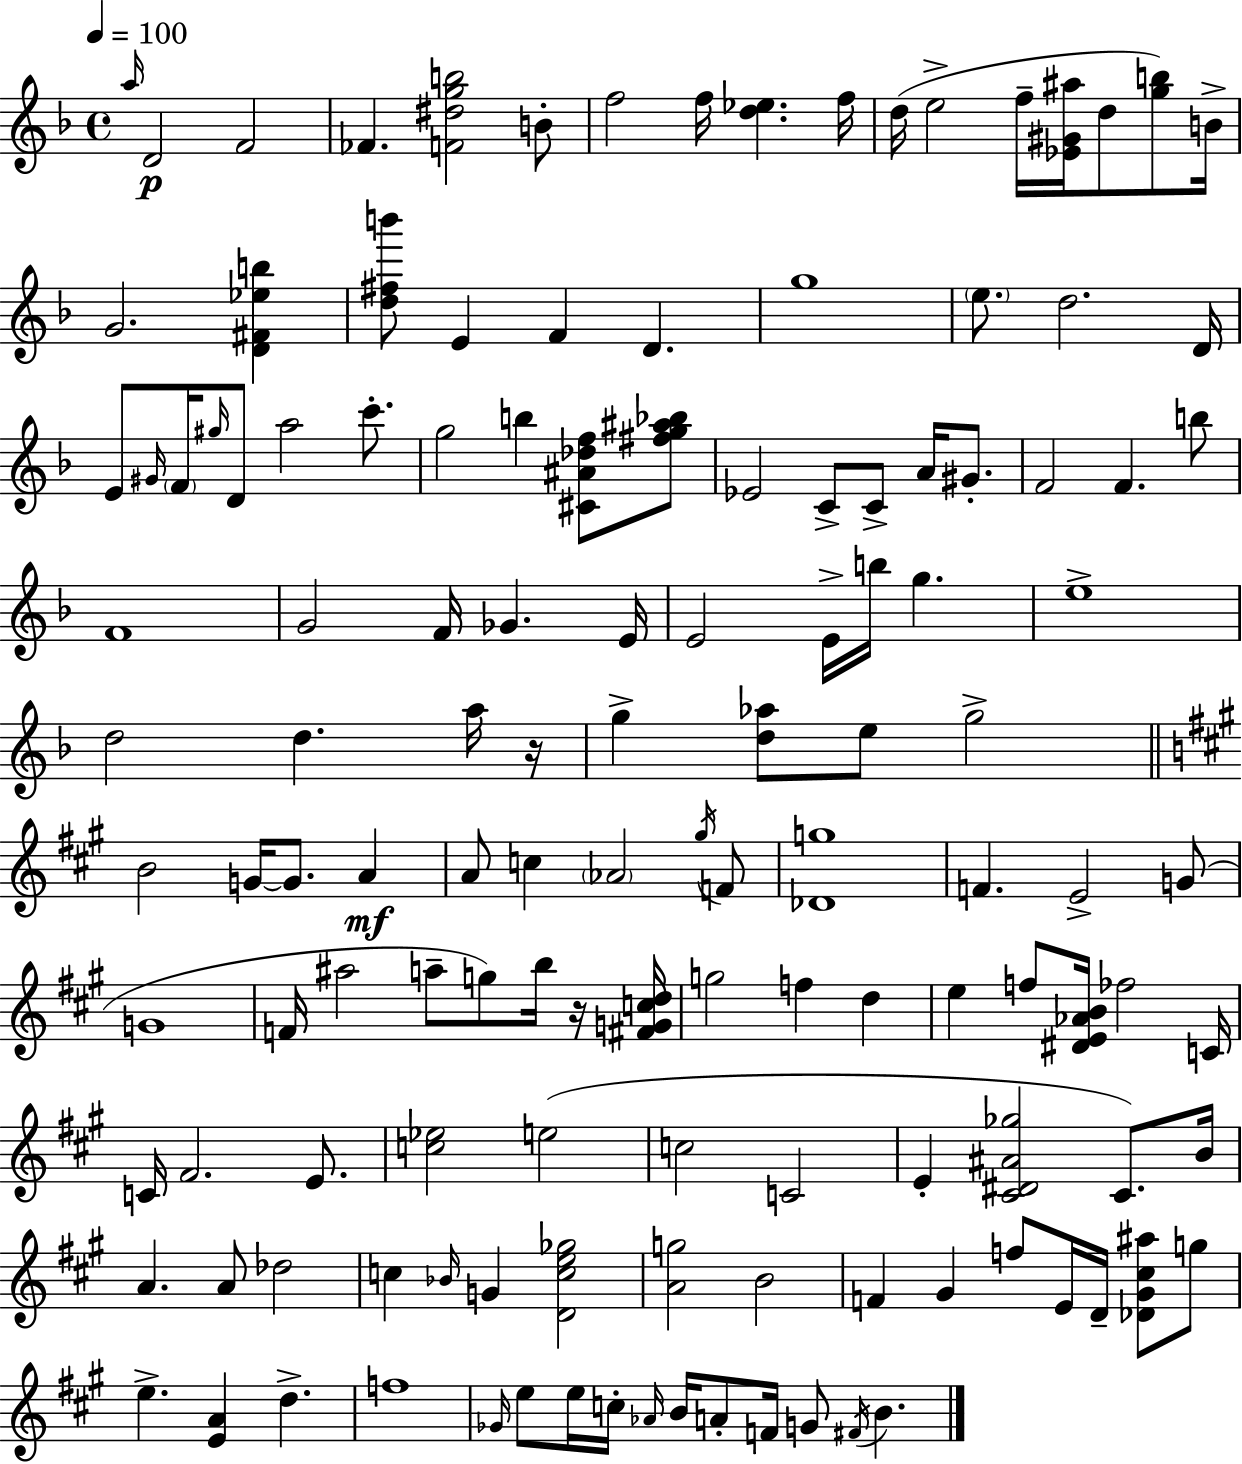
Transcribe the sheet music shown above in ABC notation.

X:1
T:
M:C
L:1/8
Q:1/4=100
K:F
{a/2} !p!D4 F4 | _F3 [=F^dg=b]4 .=B | f4 f/2 [d_e]3 f/2 | (d/2 !accent!e4 !tenuto!f/2 [_E^G^a]/2 d [=g=b]) !accent!=B/2 |
G6 [D^F_e=b]2 | [d^f=b'] E2 =F2 D3 | g8 | e3/2 d6 D/2 |
E {^G/2} F/2 {^g/2} D a4 .c'3/2 | g4 =b2 [^C^A_df] [^fg^a_b] | _E4 !accent!C !accent!C A/2 .^G3/2 | F4 F3 =b |
F8 | G4 F/2 _G3 E/2 | E4 !accent!E/2 =b/2 g3 | !accent!e8 |
d4 d3 a/2 z/2 | !accent!g2 [d_a] e !accent!g4 ||
K:A
B4 =G/2- =G3/2 !mf!A2 | A =c2 _A4 {/g/2} =F | [_D=g]8 | =F3 !accent!E4 (=G |
=G8 | =F/2 ^a4 !tenuto!=a =g) b/2 z/2 [^F=G=cd]/2 | =g4 =f2 d2 | e2 =f [^DE_AB]/2 _f4 =C/2 |
=C/2 F6 E3/2 | [=c_e]4 (=e4 | =c4 =C4 | .E2 [C^D^A_g]4 C3/2) B/2 |
A3 A _d4 | =c2 {_B/2} =G2 [D=ce_g]4 | [A=g]4 B4 | =F2 G2 =f E/2 !tenuto!D/2 [_DGc^a] =g |
!accent!e3 [EA]2 !accent!d3 | =f8 | {_G/2} e e/2 .=c/2 {_A/2} B/2 .=A =F/2 =G {/^F/2} B3 |]